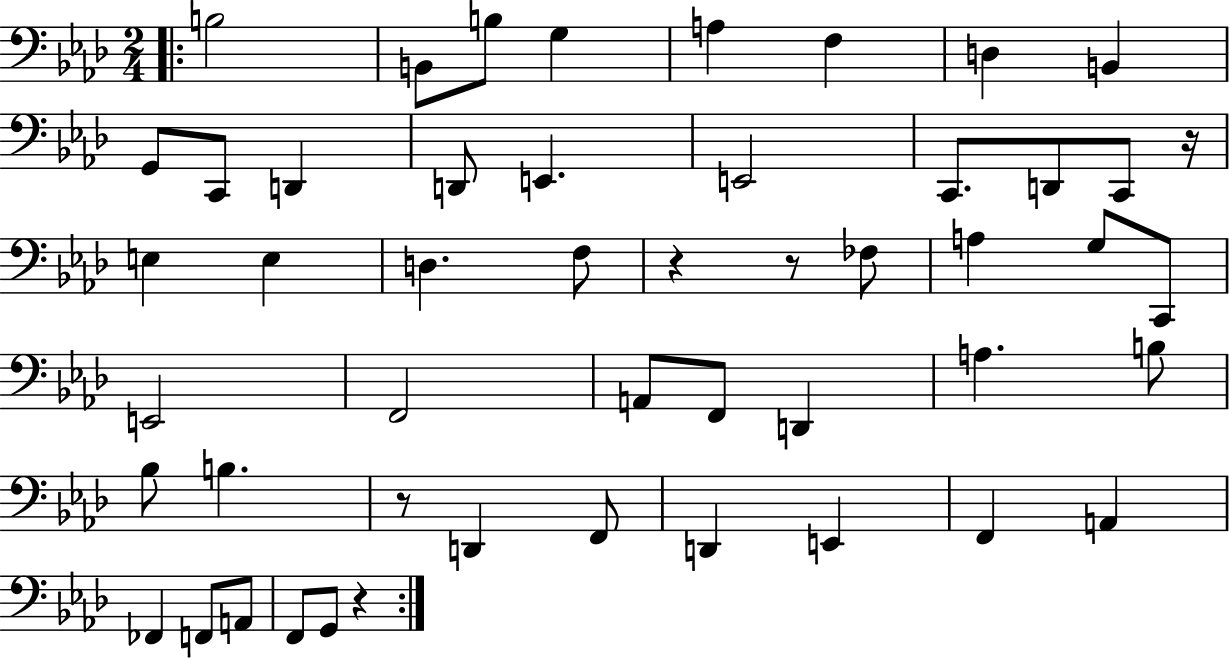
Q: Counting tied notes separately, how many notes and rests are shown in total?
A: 50